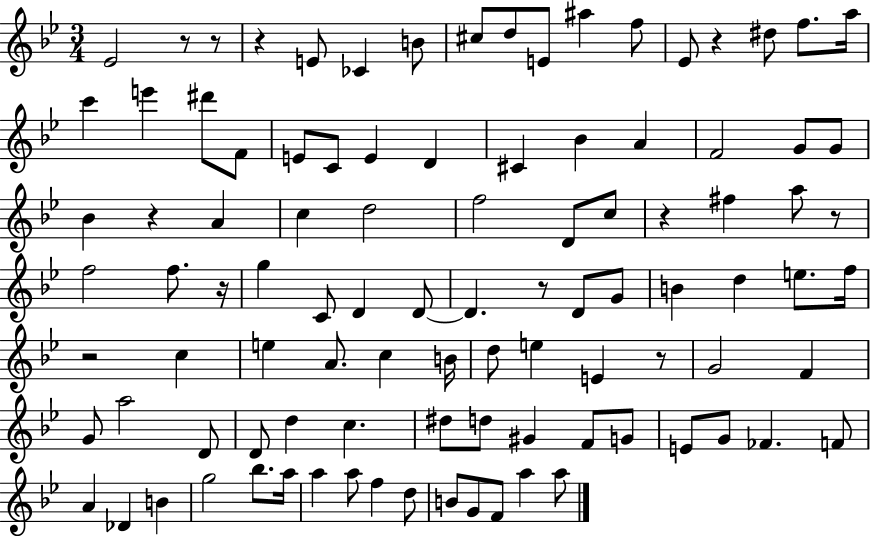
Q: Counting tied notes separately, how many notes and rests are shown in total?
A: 100